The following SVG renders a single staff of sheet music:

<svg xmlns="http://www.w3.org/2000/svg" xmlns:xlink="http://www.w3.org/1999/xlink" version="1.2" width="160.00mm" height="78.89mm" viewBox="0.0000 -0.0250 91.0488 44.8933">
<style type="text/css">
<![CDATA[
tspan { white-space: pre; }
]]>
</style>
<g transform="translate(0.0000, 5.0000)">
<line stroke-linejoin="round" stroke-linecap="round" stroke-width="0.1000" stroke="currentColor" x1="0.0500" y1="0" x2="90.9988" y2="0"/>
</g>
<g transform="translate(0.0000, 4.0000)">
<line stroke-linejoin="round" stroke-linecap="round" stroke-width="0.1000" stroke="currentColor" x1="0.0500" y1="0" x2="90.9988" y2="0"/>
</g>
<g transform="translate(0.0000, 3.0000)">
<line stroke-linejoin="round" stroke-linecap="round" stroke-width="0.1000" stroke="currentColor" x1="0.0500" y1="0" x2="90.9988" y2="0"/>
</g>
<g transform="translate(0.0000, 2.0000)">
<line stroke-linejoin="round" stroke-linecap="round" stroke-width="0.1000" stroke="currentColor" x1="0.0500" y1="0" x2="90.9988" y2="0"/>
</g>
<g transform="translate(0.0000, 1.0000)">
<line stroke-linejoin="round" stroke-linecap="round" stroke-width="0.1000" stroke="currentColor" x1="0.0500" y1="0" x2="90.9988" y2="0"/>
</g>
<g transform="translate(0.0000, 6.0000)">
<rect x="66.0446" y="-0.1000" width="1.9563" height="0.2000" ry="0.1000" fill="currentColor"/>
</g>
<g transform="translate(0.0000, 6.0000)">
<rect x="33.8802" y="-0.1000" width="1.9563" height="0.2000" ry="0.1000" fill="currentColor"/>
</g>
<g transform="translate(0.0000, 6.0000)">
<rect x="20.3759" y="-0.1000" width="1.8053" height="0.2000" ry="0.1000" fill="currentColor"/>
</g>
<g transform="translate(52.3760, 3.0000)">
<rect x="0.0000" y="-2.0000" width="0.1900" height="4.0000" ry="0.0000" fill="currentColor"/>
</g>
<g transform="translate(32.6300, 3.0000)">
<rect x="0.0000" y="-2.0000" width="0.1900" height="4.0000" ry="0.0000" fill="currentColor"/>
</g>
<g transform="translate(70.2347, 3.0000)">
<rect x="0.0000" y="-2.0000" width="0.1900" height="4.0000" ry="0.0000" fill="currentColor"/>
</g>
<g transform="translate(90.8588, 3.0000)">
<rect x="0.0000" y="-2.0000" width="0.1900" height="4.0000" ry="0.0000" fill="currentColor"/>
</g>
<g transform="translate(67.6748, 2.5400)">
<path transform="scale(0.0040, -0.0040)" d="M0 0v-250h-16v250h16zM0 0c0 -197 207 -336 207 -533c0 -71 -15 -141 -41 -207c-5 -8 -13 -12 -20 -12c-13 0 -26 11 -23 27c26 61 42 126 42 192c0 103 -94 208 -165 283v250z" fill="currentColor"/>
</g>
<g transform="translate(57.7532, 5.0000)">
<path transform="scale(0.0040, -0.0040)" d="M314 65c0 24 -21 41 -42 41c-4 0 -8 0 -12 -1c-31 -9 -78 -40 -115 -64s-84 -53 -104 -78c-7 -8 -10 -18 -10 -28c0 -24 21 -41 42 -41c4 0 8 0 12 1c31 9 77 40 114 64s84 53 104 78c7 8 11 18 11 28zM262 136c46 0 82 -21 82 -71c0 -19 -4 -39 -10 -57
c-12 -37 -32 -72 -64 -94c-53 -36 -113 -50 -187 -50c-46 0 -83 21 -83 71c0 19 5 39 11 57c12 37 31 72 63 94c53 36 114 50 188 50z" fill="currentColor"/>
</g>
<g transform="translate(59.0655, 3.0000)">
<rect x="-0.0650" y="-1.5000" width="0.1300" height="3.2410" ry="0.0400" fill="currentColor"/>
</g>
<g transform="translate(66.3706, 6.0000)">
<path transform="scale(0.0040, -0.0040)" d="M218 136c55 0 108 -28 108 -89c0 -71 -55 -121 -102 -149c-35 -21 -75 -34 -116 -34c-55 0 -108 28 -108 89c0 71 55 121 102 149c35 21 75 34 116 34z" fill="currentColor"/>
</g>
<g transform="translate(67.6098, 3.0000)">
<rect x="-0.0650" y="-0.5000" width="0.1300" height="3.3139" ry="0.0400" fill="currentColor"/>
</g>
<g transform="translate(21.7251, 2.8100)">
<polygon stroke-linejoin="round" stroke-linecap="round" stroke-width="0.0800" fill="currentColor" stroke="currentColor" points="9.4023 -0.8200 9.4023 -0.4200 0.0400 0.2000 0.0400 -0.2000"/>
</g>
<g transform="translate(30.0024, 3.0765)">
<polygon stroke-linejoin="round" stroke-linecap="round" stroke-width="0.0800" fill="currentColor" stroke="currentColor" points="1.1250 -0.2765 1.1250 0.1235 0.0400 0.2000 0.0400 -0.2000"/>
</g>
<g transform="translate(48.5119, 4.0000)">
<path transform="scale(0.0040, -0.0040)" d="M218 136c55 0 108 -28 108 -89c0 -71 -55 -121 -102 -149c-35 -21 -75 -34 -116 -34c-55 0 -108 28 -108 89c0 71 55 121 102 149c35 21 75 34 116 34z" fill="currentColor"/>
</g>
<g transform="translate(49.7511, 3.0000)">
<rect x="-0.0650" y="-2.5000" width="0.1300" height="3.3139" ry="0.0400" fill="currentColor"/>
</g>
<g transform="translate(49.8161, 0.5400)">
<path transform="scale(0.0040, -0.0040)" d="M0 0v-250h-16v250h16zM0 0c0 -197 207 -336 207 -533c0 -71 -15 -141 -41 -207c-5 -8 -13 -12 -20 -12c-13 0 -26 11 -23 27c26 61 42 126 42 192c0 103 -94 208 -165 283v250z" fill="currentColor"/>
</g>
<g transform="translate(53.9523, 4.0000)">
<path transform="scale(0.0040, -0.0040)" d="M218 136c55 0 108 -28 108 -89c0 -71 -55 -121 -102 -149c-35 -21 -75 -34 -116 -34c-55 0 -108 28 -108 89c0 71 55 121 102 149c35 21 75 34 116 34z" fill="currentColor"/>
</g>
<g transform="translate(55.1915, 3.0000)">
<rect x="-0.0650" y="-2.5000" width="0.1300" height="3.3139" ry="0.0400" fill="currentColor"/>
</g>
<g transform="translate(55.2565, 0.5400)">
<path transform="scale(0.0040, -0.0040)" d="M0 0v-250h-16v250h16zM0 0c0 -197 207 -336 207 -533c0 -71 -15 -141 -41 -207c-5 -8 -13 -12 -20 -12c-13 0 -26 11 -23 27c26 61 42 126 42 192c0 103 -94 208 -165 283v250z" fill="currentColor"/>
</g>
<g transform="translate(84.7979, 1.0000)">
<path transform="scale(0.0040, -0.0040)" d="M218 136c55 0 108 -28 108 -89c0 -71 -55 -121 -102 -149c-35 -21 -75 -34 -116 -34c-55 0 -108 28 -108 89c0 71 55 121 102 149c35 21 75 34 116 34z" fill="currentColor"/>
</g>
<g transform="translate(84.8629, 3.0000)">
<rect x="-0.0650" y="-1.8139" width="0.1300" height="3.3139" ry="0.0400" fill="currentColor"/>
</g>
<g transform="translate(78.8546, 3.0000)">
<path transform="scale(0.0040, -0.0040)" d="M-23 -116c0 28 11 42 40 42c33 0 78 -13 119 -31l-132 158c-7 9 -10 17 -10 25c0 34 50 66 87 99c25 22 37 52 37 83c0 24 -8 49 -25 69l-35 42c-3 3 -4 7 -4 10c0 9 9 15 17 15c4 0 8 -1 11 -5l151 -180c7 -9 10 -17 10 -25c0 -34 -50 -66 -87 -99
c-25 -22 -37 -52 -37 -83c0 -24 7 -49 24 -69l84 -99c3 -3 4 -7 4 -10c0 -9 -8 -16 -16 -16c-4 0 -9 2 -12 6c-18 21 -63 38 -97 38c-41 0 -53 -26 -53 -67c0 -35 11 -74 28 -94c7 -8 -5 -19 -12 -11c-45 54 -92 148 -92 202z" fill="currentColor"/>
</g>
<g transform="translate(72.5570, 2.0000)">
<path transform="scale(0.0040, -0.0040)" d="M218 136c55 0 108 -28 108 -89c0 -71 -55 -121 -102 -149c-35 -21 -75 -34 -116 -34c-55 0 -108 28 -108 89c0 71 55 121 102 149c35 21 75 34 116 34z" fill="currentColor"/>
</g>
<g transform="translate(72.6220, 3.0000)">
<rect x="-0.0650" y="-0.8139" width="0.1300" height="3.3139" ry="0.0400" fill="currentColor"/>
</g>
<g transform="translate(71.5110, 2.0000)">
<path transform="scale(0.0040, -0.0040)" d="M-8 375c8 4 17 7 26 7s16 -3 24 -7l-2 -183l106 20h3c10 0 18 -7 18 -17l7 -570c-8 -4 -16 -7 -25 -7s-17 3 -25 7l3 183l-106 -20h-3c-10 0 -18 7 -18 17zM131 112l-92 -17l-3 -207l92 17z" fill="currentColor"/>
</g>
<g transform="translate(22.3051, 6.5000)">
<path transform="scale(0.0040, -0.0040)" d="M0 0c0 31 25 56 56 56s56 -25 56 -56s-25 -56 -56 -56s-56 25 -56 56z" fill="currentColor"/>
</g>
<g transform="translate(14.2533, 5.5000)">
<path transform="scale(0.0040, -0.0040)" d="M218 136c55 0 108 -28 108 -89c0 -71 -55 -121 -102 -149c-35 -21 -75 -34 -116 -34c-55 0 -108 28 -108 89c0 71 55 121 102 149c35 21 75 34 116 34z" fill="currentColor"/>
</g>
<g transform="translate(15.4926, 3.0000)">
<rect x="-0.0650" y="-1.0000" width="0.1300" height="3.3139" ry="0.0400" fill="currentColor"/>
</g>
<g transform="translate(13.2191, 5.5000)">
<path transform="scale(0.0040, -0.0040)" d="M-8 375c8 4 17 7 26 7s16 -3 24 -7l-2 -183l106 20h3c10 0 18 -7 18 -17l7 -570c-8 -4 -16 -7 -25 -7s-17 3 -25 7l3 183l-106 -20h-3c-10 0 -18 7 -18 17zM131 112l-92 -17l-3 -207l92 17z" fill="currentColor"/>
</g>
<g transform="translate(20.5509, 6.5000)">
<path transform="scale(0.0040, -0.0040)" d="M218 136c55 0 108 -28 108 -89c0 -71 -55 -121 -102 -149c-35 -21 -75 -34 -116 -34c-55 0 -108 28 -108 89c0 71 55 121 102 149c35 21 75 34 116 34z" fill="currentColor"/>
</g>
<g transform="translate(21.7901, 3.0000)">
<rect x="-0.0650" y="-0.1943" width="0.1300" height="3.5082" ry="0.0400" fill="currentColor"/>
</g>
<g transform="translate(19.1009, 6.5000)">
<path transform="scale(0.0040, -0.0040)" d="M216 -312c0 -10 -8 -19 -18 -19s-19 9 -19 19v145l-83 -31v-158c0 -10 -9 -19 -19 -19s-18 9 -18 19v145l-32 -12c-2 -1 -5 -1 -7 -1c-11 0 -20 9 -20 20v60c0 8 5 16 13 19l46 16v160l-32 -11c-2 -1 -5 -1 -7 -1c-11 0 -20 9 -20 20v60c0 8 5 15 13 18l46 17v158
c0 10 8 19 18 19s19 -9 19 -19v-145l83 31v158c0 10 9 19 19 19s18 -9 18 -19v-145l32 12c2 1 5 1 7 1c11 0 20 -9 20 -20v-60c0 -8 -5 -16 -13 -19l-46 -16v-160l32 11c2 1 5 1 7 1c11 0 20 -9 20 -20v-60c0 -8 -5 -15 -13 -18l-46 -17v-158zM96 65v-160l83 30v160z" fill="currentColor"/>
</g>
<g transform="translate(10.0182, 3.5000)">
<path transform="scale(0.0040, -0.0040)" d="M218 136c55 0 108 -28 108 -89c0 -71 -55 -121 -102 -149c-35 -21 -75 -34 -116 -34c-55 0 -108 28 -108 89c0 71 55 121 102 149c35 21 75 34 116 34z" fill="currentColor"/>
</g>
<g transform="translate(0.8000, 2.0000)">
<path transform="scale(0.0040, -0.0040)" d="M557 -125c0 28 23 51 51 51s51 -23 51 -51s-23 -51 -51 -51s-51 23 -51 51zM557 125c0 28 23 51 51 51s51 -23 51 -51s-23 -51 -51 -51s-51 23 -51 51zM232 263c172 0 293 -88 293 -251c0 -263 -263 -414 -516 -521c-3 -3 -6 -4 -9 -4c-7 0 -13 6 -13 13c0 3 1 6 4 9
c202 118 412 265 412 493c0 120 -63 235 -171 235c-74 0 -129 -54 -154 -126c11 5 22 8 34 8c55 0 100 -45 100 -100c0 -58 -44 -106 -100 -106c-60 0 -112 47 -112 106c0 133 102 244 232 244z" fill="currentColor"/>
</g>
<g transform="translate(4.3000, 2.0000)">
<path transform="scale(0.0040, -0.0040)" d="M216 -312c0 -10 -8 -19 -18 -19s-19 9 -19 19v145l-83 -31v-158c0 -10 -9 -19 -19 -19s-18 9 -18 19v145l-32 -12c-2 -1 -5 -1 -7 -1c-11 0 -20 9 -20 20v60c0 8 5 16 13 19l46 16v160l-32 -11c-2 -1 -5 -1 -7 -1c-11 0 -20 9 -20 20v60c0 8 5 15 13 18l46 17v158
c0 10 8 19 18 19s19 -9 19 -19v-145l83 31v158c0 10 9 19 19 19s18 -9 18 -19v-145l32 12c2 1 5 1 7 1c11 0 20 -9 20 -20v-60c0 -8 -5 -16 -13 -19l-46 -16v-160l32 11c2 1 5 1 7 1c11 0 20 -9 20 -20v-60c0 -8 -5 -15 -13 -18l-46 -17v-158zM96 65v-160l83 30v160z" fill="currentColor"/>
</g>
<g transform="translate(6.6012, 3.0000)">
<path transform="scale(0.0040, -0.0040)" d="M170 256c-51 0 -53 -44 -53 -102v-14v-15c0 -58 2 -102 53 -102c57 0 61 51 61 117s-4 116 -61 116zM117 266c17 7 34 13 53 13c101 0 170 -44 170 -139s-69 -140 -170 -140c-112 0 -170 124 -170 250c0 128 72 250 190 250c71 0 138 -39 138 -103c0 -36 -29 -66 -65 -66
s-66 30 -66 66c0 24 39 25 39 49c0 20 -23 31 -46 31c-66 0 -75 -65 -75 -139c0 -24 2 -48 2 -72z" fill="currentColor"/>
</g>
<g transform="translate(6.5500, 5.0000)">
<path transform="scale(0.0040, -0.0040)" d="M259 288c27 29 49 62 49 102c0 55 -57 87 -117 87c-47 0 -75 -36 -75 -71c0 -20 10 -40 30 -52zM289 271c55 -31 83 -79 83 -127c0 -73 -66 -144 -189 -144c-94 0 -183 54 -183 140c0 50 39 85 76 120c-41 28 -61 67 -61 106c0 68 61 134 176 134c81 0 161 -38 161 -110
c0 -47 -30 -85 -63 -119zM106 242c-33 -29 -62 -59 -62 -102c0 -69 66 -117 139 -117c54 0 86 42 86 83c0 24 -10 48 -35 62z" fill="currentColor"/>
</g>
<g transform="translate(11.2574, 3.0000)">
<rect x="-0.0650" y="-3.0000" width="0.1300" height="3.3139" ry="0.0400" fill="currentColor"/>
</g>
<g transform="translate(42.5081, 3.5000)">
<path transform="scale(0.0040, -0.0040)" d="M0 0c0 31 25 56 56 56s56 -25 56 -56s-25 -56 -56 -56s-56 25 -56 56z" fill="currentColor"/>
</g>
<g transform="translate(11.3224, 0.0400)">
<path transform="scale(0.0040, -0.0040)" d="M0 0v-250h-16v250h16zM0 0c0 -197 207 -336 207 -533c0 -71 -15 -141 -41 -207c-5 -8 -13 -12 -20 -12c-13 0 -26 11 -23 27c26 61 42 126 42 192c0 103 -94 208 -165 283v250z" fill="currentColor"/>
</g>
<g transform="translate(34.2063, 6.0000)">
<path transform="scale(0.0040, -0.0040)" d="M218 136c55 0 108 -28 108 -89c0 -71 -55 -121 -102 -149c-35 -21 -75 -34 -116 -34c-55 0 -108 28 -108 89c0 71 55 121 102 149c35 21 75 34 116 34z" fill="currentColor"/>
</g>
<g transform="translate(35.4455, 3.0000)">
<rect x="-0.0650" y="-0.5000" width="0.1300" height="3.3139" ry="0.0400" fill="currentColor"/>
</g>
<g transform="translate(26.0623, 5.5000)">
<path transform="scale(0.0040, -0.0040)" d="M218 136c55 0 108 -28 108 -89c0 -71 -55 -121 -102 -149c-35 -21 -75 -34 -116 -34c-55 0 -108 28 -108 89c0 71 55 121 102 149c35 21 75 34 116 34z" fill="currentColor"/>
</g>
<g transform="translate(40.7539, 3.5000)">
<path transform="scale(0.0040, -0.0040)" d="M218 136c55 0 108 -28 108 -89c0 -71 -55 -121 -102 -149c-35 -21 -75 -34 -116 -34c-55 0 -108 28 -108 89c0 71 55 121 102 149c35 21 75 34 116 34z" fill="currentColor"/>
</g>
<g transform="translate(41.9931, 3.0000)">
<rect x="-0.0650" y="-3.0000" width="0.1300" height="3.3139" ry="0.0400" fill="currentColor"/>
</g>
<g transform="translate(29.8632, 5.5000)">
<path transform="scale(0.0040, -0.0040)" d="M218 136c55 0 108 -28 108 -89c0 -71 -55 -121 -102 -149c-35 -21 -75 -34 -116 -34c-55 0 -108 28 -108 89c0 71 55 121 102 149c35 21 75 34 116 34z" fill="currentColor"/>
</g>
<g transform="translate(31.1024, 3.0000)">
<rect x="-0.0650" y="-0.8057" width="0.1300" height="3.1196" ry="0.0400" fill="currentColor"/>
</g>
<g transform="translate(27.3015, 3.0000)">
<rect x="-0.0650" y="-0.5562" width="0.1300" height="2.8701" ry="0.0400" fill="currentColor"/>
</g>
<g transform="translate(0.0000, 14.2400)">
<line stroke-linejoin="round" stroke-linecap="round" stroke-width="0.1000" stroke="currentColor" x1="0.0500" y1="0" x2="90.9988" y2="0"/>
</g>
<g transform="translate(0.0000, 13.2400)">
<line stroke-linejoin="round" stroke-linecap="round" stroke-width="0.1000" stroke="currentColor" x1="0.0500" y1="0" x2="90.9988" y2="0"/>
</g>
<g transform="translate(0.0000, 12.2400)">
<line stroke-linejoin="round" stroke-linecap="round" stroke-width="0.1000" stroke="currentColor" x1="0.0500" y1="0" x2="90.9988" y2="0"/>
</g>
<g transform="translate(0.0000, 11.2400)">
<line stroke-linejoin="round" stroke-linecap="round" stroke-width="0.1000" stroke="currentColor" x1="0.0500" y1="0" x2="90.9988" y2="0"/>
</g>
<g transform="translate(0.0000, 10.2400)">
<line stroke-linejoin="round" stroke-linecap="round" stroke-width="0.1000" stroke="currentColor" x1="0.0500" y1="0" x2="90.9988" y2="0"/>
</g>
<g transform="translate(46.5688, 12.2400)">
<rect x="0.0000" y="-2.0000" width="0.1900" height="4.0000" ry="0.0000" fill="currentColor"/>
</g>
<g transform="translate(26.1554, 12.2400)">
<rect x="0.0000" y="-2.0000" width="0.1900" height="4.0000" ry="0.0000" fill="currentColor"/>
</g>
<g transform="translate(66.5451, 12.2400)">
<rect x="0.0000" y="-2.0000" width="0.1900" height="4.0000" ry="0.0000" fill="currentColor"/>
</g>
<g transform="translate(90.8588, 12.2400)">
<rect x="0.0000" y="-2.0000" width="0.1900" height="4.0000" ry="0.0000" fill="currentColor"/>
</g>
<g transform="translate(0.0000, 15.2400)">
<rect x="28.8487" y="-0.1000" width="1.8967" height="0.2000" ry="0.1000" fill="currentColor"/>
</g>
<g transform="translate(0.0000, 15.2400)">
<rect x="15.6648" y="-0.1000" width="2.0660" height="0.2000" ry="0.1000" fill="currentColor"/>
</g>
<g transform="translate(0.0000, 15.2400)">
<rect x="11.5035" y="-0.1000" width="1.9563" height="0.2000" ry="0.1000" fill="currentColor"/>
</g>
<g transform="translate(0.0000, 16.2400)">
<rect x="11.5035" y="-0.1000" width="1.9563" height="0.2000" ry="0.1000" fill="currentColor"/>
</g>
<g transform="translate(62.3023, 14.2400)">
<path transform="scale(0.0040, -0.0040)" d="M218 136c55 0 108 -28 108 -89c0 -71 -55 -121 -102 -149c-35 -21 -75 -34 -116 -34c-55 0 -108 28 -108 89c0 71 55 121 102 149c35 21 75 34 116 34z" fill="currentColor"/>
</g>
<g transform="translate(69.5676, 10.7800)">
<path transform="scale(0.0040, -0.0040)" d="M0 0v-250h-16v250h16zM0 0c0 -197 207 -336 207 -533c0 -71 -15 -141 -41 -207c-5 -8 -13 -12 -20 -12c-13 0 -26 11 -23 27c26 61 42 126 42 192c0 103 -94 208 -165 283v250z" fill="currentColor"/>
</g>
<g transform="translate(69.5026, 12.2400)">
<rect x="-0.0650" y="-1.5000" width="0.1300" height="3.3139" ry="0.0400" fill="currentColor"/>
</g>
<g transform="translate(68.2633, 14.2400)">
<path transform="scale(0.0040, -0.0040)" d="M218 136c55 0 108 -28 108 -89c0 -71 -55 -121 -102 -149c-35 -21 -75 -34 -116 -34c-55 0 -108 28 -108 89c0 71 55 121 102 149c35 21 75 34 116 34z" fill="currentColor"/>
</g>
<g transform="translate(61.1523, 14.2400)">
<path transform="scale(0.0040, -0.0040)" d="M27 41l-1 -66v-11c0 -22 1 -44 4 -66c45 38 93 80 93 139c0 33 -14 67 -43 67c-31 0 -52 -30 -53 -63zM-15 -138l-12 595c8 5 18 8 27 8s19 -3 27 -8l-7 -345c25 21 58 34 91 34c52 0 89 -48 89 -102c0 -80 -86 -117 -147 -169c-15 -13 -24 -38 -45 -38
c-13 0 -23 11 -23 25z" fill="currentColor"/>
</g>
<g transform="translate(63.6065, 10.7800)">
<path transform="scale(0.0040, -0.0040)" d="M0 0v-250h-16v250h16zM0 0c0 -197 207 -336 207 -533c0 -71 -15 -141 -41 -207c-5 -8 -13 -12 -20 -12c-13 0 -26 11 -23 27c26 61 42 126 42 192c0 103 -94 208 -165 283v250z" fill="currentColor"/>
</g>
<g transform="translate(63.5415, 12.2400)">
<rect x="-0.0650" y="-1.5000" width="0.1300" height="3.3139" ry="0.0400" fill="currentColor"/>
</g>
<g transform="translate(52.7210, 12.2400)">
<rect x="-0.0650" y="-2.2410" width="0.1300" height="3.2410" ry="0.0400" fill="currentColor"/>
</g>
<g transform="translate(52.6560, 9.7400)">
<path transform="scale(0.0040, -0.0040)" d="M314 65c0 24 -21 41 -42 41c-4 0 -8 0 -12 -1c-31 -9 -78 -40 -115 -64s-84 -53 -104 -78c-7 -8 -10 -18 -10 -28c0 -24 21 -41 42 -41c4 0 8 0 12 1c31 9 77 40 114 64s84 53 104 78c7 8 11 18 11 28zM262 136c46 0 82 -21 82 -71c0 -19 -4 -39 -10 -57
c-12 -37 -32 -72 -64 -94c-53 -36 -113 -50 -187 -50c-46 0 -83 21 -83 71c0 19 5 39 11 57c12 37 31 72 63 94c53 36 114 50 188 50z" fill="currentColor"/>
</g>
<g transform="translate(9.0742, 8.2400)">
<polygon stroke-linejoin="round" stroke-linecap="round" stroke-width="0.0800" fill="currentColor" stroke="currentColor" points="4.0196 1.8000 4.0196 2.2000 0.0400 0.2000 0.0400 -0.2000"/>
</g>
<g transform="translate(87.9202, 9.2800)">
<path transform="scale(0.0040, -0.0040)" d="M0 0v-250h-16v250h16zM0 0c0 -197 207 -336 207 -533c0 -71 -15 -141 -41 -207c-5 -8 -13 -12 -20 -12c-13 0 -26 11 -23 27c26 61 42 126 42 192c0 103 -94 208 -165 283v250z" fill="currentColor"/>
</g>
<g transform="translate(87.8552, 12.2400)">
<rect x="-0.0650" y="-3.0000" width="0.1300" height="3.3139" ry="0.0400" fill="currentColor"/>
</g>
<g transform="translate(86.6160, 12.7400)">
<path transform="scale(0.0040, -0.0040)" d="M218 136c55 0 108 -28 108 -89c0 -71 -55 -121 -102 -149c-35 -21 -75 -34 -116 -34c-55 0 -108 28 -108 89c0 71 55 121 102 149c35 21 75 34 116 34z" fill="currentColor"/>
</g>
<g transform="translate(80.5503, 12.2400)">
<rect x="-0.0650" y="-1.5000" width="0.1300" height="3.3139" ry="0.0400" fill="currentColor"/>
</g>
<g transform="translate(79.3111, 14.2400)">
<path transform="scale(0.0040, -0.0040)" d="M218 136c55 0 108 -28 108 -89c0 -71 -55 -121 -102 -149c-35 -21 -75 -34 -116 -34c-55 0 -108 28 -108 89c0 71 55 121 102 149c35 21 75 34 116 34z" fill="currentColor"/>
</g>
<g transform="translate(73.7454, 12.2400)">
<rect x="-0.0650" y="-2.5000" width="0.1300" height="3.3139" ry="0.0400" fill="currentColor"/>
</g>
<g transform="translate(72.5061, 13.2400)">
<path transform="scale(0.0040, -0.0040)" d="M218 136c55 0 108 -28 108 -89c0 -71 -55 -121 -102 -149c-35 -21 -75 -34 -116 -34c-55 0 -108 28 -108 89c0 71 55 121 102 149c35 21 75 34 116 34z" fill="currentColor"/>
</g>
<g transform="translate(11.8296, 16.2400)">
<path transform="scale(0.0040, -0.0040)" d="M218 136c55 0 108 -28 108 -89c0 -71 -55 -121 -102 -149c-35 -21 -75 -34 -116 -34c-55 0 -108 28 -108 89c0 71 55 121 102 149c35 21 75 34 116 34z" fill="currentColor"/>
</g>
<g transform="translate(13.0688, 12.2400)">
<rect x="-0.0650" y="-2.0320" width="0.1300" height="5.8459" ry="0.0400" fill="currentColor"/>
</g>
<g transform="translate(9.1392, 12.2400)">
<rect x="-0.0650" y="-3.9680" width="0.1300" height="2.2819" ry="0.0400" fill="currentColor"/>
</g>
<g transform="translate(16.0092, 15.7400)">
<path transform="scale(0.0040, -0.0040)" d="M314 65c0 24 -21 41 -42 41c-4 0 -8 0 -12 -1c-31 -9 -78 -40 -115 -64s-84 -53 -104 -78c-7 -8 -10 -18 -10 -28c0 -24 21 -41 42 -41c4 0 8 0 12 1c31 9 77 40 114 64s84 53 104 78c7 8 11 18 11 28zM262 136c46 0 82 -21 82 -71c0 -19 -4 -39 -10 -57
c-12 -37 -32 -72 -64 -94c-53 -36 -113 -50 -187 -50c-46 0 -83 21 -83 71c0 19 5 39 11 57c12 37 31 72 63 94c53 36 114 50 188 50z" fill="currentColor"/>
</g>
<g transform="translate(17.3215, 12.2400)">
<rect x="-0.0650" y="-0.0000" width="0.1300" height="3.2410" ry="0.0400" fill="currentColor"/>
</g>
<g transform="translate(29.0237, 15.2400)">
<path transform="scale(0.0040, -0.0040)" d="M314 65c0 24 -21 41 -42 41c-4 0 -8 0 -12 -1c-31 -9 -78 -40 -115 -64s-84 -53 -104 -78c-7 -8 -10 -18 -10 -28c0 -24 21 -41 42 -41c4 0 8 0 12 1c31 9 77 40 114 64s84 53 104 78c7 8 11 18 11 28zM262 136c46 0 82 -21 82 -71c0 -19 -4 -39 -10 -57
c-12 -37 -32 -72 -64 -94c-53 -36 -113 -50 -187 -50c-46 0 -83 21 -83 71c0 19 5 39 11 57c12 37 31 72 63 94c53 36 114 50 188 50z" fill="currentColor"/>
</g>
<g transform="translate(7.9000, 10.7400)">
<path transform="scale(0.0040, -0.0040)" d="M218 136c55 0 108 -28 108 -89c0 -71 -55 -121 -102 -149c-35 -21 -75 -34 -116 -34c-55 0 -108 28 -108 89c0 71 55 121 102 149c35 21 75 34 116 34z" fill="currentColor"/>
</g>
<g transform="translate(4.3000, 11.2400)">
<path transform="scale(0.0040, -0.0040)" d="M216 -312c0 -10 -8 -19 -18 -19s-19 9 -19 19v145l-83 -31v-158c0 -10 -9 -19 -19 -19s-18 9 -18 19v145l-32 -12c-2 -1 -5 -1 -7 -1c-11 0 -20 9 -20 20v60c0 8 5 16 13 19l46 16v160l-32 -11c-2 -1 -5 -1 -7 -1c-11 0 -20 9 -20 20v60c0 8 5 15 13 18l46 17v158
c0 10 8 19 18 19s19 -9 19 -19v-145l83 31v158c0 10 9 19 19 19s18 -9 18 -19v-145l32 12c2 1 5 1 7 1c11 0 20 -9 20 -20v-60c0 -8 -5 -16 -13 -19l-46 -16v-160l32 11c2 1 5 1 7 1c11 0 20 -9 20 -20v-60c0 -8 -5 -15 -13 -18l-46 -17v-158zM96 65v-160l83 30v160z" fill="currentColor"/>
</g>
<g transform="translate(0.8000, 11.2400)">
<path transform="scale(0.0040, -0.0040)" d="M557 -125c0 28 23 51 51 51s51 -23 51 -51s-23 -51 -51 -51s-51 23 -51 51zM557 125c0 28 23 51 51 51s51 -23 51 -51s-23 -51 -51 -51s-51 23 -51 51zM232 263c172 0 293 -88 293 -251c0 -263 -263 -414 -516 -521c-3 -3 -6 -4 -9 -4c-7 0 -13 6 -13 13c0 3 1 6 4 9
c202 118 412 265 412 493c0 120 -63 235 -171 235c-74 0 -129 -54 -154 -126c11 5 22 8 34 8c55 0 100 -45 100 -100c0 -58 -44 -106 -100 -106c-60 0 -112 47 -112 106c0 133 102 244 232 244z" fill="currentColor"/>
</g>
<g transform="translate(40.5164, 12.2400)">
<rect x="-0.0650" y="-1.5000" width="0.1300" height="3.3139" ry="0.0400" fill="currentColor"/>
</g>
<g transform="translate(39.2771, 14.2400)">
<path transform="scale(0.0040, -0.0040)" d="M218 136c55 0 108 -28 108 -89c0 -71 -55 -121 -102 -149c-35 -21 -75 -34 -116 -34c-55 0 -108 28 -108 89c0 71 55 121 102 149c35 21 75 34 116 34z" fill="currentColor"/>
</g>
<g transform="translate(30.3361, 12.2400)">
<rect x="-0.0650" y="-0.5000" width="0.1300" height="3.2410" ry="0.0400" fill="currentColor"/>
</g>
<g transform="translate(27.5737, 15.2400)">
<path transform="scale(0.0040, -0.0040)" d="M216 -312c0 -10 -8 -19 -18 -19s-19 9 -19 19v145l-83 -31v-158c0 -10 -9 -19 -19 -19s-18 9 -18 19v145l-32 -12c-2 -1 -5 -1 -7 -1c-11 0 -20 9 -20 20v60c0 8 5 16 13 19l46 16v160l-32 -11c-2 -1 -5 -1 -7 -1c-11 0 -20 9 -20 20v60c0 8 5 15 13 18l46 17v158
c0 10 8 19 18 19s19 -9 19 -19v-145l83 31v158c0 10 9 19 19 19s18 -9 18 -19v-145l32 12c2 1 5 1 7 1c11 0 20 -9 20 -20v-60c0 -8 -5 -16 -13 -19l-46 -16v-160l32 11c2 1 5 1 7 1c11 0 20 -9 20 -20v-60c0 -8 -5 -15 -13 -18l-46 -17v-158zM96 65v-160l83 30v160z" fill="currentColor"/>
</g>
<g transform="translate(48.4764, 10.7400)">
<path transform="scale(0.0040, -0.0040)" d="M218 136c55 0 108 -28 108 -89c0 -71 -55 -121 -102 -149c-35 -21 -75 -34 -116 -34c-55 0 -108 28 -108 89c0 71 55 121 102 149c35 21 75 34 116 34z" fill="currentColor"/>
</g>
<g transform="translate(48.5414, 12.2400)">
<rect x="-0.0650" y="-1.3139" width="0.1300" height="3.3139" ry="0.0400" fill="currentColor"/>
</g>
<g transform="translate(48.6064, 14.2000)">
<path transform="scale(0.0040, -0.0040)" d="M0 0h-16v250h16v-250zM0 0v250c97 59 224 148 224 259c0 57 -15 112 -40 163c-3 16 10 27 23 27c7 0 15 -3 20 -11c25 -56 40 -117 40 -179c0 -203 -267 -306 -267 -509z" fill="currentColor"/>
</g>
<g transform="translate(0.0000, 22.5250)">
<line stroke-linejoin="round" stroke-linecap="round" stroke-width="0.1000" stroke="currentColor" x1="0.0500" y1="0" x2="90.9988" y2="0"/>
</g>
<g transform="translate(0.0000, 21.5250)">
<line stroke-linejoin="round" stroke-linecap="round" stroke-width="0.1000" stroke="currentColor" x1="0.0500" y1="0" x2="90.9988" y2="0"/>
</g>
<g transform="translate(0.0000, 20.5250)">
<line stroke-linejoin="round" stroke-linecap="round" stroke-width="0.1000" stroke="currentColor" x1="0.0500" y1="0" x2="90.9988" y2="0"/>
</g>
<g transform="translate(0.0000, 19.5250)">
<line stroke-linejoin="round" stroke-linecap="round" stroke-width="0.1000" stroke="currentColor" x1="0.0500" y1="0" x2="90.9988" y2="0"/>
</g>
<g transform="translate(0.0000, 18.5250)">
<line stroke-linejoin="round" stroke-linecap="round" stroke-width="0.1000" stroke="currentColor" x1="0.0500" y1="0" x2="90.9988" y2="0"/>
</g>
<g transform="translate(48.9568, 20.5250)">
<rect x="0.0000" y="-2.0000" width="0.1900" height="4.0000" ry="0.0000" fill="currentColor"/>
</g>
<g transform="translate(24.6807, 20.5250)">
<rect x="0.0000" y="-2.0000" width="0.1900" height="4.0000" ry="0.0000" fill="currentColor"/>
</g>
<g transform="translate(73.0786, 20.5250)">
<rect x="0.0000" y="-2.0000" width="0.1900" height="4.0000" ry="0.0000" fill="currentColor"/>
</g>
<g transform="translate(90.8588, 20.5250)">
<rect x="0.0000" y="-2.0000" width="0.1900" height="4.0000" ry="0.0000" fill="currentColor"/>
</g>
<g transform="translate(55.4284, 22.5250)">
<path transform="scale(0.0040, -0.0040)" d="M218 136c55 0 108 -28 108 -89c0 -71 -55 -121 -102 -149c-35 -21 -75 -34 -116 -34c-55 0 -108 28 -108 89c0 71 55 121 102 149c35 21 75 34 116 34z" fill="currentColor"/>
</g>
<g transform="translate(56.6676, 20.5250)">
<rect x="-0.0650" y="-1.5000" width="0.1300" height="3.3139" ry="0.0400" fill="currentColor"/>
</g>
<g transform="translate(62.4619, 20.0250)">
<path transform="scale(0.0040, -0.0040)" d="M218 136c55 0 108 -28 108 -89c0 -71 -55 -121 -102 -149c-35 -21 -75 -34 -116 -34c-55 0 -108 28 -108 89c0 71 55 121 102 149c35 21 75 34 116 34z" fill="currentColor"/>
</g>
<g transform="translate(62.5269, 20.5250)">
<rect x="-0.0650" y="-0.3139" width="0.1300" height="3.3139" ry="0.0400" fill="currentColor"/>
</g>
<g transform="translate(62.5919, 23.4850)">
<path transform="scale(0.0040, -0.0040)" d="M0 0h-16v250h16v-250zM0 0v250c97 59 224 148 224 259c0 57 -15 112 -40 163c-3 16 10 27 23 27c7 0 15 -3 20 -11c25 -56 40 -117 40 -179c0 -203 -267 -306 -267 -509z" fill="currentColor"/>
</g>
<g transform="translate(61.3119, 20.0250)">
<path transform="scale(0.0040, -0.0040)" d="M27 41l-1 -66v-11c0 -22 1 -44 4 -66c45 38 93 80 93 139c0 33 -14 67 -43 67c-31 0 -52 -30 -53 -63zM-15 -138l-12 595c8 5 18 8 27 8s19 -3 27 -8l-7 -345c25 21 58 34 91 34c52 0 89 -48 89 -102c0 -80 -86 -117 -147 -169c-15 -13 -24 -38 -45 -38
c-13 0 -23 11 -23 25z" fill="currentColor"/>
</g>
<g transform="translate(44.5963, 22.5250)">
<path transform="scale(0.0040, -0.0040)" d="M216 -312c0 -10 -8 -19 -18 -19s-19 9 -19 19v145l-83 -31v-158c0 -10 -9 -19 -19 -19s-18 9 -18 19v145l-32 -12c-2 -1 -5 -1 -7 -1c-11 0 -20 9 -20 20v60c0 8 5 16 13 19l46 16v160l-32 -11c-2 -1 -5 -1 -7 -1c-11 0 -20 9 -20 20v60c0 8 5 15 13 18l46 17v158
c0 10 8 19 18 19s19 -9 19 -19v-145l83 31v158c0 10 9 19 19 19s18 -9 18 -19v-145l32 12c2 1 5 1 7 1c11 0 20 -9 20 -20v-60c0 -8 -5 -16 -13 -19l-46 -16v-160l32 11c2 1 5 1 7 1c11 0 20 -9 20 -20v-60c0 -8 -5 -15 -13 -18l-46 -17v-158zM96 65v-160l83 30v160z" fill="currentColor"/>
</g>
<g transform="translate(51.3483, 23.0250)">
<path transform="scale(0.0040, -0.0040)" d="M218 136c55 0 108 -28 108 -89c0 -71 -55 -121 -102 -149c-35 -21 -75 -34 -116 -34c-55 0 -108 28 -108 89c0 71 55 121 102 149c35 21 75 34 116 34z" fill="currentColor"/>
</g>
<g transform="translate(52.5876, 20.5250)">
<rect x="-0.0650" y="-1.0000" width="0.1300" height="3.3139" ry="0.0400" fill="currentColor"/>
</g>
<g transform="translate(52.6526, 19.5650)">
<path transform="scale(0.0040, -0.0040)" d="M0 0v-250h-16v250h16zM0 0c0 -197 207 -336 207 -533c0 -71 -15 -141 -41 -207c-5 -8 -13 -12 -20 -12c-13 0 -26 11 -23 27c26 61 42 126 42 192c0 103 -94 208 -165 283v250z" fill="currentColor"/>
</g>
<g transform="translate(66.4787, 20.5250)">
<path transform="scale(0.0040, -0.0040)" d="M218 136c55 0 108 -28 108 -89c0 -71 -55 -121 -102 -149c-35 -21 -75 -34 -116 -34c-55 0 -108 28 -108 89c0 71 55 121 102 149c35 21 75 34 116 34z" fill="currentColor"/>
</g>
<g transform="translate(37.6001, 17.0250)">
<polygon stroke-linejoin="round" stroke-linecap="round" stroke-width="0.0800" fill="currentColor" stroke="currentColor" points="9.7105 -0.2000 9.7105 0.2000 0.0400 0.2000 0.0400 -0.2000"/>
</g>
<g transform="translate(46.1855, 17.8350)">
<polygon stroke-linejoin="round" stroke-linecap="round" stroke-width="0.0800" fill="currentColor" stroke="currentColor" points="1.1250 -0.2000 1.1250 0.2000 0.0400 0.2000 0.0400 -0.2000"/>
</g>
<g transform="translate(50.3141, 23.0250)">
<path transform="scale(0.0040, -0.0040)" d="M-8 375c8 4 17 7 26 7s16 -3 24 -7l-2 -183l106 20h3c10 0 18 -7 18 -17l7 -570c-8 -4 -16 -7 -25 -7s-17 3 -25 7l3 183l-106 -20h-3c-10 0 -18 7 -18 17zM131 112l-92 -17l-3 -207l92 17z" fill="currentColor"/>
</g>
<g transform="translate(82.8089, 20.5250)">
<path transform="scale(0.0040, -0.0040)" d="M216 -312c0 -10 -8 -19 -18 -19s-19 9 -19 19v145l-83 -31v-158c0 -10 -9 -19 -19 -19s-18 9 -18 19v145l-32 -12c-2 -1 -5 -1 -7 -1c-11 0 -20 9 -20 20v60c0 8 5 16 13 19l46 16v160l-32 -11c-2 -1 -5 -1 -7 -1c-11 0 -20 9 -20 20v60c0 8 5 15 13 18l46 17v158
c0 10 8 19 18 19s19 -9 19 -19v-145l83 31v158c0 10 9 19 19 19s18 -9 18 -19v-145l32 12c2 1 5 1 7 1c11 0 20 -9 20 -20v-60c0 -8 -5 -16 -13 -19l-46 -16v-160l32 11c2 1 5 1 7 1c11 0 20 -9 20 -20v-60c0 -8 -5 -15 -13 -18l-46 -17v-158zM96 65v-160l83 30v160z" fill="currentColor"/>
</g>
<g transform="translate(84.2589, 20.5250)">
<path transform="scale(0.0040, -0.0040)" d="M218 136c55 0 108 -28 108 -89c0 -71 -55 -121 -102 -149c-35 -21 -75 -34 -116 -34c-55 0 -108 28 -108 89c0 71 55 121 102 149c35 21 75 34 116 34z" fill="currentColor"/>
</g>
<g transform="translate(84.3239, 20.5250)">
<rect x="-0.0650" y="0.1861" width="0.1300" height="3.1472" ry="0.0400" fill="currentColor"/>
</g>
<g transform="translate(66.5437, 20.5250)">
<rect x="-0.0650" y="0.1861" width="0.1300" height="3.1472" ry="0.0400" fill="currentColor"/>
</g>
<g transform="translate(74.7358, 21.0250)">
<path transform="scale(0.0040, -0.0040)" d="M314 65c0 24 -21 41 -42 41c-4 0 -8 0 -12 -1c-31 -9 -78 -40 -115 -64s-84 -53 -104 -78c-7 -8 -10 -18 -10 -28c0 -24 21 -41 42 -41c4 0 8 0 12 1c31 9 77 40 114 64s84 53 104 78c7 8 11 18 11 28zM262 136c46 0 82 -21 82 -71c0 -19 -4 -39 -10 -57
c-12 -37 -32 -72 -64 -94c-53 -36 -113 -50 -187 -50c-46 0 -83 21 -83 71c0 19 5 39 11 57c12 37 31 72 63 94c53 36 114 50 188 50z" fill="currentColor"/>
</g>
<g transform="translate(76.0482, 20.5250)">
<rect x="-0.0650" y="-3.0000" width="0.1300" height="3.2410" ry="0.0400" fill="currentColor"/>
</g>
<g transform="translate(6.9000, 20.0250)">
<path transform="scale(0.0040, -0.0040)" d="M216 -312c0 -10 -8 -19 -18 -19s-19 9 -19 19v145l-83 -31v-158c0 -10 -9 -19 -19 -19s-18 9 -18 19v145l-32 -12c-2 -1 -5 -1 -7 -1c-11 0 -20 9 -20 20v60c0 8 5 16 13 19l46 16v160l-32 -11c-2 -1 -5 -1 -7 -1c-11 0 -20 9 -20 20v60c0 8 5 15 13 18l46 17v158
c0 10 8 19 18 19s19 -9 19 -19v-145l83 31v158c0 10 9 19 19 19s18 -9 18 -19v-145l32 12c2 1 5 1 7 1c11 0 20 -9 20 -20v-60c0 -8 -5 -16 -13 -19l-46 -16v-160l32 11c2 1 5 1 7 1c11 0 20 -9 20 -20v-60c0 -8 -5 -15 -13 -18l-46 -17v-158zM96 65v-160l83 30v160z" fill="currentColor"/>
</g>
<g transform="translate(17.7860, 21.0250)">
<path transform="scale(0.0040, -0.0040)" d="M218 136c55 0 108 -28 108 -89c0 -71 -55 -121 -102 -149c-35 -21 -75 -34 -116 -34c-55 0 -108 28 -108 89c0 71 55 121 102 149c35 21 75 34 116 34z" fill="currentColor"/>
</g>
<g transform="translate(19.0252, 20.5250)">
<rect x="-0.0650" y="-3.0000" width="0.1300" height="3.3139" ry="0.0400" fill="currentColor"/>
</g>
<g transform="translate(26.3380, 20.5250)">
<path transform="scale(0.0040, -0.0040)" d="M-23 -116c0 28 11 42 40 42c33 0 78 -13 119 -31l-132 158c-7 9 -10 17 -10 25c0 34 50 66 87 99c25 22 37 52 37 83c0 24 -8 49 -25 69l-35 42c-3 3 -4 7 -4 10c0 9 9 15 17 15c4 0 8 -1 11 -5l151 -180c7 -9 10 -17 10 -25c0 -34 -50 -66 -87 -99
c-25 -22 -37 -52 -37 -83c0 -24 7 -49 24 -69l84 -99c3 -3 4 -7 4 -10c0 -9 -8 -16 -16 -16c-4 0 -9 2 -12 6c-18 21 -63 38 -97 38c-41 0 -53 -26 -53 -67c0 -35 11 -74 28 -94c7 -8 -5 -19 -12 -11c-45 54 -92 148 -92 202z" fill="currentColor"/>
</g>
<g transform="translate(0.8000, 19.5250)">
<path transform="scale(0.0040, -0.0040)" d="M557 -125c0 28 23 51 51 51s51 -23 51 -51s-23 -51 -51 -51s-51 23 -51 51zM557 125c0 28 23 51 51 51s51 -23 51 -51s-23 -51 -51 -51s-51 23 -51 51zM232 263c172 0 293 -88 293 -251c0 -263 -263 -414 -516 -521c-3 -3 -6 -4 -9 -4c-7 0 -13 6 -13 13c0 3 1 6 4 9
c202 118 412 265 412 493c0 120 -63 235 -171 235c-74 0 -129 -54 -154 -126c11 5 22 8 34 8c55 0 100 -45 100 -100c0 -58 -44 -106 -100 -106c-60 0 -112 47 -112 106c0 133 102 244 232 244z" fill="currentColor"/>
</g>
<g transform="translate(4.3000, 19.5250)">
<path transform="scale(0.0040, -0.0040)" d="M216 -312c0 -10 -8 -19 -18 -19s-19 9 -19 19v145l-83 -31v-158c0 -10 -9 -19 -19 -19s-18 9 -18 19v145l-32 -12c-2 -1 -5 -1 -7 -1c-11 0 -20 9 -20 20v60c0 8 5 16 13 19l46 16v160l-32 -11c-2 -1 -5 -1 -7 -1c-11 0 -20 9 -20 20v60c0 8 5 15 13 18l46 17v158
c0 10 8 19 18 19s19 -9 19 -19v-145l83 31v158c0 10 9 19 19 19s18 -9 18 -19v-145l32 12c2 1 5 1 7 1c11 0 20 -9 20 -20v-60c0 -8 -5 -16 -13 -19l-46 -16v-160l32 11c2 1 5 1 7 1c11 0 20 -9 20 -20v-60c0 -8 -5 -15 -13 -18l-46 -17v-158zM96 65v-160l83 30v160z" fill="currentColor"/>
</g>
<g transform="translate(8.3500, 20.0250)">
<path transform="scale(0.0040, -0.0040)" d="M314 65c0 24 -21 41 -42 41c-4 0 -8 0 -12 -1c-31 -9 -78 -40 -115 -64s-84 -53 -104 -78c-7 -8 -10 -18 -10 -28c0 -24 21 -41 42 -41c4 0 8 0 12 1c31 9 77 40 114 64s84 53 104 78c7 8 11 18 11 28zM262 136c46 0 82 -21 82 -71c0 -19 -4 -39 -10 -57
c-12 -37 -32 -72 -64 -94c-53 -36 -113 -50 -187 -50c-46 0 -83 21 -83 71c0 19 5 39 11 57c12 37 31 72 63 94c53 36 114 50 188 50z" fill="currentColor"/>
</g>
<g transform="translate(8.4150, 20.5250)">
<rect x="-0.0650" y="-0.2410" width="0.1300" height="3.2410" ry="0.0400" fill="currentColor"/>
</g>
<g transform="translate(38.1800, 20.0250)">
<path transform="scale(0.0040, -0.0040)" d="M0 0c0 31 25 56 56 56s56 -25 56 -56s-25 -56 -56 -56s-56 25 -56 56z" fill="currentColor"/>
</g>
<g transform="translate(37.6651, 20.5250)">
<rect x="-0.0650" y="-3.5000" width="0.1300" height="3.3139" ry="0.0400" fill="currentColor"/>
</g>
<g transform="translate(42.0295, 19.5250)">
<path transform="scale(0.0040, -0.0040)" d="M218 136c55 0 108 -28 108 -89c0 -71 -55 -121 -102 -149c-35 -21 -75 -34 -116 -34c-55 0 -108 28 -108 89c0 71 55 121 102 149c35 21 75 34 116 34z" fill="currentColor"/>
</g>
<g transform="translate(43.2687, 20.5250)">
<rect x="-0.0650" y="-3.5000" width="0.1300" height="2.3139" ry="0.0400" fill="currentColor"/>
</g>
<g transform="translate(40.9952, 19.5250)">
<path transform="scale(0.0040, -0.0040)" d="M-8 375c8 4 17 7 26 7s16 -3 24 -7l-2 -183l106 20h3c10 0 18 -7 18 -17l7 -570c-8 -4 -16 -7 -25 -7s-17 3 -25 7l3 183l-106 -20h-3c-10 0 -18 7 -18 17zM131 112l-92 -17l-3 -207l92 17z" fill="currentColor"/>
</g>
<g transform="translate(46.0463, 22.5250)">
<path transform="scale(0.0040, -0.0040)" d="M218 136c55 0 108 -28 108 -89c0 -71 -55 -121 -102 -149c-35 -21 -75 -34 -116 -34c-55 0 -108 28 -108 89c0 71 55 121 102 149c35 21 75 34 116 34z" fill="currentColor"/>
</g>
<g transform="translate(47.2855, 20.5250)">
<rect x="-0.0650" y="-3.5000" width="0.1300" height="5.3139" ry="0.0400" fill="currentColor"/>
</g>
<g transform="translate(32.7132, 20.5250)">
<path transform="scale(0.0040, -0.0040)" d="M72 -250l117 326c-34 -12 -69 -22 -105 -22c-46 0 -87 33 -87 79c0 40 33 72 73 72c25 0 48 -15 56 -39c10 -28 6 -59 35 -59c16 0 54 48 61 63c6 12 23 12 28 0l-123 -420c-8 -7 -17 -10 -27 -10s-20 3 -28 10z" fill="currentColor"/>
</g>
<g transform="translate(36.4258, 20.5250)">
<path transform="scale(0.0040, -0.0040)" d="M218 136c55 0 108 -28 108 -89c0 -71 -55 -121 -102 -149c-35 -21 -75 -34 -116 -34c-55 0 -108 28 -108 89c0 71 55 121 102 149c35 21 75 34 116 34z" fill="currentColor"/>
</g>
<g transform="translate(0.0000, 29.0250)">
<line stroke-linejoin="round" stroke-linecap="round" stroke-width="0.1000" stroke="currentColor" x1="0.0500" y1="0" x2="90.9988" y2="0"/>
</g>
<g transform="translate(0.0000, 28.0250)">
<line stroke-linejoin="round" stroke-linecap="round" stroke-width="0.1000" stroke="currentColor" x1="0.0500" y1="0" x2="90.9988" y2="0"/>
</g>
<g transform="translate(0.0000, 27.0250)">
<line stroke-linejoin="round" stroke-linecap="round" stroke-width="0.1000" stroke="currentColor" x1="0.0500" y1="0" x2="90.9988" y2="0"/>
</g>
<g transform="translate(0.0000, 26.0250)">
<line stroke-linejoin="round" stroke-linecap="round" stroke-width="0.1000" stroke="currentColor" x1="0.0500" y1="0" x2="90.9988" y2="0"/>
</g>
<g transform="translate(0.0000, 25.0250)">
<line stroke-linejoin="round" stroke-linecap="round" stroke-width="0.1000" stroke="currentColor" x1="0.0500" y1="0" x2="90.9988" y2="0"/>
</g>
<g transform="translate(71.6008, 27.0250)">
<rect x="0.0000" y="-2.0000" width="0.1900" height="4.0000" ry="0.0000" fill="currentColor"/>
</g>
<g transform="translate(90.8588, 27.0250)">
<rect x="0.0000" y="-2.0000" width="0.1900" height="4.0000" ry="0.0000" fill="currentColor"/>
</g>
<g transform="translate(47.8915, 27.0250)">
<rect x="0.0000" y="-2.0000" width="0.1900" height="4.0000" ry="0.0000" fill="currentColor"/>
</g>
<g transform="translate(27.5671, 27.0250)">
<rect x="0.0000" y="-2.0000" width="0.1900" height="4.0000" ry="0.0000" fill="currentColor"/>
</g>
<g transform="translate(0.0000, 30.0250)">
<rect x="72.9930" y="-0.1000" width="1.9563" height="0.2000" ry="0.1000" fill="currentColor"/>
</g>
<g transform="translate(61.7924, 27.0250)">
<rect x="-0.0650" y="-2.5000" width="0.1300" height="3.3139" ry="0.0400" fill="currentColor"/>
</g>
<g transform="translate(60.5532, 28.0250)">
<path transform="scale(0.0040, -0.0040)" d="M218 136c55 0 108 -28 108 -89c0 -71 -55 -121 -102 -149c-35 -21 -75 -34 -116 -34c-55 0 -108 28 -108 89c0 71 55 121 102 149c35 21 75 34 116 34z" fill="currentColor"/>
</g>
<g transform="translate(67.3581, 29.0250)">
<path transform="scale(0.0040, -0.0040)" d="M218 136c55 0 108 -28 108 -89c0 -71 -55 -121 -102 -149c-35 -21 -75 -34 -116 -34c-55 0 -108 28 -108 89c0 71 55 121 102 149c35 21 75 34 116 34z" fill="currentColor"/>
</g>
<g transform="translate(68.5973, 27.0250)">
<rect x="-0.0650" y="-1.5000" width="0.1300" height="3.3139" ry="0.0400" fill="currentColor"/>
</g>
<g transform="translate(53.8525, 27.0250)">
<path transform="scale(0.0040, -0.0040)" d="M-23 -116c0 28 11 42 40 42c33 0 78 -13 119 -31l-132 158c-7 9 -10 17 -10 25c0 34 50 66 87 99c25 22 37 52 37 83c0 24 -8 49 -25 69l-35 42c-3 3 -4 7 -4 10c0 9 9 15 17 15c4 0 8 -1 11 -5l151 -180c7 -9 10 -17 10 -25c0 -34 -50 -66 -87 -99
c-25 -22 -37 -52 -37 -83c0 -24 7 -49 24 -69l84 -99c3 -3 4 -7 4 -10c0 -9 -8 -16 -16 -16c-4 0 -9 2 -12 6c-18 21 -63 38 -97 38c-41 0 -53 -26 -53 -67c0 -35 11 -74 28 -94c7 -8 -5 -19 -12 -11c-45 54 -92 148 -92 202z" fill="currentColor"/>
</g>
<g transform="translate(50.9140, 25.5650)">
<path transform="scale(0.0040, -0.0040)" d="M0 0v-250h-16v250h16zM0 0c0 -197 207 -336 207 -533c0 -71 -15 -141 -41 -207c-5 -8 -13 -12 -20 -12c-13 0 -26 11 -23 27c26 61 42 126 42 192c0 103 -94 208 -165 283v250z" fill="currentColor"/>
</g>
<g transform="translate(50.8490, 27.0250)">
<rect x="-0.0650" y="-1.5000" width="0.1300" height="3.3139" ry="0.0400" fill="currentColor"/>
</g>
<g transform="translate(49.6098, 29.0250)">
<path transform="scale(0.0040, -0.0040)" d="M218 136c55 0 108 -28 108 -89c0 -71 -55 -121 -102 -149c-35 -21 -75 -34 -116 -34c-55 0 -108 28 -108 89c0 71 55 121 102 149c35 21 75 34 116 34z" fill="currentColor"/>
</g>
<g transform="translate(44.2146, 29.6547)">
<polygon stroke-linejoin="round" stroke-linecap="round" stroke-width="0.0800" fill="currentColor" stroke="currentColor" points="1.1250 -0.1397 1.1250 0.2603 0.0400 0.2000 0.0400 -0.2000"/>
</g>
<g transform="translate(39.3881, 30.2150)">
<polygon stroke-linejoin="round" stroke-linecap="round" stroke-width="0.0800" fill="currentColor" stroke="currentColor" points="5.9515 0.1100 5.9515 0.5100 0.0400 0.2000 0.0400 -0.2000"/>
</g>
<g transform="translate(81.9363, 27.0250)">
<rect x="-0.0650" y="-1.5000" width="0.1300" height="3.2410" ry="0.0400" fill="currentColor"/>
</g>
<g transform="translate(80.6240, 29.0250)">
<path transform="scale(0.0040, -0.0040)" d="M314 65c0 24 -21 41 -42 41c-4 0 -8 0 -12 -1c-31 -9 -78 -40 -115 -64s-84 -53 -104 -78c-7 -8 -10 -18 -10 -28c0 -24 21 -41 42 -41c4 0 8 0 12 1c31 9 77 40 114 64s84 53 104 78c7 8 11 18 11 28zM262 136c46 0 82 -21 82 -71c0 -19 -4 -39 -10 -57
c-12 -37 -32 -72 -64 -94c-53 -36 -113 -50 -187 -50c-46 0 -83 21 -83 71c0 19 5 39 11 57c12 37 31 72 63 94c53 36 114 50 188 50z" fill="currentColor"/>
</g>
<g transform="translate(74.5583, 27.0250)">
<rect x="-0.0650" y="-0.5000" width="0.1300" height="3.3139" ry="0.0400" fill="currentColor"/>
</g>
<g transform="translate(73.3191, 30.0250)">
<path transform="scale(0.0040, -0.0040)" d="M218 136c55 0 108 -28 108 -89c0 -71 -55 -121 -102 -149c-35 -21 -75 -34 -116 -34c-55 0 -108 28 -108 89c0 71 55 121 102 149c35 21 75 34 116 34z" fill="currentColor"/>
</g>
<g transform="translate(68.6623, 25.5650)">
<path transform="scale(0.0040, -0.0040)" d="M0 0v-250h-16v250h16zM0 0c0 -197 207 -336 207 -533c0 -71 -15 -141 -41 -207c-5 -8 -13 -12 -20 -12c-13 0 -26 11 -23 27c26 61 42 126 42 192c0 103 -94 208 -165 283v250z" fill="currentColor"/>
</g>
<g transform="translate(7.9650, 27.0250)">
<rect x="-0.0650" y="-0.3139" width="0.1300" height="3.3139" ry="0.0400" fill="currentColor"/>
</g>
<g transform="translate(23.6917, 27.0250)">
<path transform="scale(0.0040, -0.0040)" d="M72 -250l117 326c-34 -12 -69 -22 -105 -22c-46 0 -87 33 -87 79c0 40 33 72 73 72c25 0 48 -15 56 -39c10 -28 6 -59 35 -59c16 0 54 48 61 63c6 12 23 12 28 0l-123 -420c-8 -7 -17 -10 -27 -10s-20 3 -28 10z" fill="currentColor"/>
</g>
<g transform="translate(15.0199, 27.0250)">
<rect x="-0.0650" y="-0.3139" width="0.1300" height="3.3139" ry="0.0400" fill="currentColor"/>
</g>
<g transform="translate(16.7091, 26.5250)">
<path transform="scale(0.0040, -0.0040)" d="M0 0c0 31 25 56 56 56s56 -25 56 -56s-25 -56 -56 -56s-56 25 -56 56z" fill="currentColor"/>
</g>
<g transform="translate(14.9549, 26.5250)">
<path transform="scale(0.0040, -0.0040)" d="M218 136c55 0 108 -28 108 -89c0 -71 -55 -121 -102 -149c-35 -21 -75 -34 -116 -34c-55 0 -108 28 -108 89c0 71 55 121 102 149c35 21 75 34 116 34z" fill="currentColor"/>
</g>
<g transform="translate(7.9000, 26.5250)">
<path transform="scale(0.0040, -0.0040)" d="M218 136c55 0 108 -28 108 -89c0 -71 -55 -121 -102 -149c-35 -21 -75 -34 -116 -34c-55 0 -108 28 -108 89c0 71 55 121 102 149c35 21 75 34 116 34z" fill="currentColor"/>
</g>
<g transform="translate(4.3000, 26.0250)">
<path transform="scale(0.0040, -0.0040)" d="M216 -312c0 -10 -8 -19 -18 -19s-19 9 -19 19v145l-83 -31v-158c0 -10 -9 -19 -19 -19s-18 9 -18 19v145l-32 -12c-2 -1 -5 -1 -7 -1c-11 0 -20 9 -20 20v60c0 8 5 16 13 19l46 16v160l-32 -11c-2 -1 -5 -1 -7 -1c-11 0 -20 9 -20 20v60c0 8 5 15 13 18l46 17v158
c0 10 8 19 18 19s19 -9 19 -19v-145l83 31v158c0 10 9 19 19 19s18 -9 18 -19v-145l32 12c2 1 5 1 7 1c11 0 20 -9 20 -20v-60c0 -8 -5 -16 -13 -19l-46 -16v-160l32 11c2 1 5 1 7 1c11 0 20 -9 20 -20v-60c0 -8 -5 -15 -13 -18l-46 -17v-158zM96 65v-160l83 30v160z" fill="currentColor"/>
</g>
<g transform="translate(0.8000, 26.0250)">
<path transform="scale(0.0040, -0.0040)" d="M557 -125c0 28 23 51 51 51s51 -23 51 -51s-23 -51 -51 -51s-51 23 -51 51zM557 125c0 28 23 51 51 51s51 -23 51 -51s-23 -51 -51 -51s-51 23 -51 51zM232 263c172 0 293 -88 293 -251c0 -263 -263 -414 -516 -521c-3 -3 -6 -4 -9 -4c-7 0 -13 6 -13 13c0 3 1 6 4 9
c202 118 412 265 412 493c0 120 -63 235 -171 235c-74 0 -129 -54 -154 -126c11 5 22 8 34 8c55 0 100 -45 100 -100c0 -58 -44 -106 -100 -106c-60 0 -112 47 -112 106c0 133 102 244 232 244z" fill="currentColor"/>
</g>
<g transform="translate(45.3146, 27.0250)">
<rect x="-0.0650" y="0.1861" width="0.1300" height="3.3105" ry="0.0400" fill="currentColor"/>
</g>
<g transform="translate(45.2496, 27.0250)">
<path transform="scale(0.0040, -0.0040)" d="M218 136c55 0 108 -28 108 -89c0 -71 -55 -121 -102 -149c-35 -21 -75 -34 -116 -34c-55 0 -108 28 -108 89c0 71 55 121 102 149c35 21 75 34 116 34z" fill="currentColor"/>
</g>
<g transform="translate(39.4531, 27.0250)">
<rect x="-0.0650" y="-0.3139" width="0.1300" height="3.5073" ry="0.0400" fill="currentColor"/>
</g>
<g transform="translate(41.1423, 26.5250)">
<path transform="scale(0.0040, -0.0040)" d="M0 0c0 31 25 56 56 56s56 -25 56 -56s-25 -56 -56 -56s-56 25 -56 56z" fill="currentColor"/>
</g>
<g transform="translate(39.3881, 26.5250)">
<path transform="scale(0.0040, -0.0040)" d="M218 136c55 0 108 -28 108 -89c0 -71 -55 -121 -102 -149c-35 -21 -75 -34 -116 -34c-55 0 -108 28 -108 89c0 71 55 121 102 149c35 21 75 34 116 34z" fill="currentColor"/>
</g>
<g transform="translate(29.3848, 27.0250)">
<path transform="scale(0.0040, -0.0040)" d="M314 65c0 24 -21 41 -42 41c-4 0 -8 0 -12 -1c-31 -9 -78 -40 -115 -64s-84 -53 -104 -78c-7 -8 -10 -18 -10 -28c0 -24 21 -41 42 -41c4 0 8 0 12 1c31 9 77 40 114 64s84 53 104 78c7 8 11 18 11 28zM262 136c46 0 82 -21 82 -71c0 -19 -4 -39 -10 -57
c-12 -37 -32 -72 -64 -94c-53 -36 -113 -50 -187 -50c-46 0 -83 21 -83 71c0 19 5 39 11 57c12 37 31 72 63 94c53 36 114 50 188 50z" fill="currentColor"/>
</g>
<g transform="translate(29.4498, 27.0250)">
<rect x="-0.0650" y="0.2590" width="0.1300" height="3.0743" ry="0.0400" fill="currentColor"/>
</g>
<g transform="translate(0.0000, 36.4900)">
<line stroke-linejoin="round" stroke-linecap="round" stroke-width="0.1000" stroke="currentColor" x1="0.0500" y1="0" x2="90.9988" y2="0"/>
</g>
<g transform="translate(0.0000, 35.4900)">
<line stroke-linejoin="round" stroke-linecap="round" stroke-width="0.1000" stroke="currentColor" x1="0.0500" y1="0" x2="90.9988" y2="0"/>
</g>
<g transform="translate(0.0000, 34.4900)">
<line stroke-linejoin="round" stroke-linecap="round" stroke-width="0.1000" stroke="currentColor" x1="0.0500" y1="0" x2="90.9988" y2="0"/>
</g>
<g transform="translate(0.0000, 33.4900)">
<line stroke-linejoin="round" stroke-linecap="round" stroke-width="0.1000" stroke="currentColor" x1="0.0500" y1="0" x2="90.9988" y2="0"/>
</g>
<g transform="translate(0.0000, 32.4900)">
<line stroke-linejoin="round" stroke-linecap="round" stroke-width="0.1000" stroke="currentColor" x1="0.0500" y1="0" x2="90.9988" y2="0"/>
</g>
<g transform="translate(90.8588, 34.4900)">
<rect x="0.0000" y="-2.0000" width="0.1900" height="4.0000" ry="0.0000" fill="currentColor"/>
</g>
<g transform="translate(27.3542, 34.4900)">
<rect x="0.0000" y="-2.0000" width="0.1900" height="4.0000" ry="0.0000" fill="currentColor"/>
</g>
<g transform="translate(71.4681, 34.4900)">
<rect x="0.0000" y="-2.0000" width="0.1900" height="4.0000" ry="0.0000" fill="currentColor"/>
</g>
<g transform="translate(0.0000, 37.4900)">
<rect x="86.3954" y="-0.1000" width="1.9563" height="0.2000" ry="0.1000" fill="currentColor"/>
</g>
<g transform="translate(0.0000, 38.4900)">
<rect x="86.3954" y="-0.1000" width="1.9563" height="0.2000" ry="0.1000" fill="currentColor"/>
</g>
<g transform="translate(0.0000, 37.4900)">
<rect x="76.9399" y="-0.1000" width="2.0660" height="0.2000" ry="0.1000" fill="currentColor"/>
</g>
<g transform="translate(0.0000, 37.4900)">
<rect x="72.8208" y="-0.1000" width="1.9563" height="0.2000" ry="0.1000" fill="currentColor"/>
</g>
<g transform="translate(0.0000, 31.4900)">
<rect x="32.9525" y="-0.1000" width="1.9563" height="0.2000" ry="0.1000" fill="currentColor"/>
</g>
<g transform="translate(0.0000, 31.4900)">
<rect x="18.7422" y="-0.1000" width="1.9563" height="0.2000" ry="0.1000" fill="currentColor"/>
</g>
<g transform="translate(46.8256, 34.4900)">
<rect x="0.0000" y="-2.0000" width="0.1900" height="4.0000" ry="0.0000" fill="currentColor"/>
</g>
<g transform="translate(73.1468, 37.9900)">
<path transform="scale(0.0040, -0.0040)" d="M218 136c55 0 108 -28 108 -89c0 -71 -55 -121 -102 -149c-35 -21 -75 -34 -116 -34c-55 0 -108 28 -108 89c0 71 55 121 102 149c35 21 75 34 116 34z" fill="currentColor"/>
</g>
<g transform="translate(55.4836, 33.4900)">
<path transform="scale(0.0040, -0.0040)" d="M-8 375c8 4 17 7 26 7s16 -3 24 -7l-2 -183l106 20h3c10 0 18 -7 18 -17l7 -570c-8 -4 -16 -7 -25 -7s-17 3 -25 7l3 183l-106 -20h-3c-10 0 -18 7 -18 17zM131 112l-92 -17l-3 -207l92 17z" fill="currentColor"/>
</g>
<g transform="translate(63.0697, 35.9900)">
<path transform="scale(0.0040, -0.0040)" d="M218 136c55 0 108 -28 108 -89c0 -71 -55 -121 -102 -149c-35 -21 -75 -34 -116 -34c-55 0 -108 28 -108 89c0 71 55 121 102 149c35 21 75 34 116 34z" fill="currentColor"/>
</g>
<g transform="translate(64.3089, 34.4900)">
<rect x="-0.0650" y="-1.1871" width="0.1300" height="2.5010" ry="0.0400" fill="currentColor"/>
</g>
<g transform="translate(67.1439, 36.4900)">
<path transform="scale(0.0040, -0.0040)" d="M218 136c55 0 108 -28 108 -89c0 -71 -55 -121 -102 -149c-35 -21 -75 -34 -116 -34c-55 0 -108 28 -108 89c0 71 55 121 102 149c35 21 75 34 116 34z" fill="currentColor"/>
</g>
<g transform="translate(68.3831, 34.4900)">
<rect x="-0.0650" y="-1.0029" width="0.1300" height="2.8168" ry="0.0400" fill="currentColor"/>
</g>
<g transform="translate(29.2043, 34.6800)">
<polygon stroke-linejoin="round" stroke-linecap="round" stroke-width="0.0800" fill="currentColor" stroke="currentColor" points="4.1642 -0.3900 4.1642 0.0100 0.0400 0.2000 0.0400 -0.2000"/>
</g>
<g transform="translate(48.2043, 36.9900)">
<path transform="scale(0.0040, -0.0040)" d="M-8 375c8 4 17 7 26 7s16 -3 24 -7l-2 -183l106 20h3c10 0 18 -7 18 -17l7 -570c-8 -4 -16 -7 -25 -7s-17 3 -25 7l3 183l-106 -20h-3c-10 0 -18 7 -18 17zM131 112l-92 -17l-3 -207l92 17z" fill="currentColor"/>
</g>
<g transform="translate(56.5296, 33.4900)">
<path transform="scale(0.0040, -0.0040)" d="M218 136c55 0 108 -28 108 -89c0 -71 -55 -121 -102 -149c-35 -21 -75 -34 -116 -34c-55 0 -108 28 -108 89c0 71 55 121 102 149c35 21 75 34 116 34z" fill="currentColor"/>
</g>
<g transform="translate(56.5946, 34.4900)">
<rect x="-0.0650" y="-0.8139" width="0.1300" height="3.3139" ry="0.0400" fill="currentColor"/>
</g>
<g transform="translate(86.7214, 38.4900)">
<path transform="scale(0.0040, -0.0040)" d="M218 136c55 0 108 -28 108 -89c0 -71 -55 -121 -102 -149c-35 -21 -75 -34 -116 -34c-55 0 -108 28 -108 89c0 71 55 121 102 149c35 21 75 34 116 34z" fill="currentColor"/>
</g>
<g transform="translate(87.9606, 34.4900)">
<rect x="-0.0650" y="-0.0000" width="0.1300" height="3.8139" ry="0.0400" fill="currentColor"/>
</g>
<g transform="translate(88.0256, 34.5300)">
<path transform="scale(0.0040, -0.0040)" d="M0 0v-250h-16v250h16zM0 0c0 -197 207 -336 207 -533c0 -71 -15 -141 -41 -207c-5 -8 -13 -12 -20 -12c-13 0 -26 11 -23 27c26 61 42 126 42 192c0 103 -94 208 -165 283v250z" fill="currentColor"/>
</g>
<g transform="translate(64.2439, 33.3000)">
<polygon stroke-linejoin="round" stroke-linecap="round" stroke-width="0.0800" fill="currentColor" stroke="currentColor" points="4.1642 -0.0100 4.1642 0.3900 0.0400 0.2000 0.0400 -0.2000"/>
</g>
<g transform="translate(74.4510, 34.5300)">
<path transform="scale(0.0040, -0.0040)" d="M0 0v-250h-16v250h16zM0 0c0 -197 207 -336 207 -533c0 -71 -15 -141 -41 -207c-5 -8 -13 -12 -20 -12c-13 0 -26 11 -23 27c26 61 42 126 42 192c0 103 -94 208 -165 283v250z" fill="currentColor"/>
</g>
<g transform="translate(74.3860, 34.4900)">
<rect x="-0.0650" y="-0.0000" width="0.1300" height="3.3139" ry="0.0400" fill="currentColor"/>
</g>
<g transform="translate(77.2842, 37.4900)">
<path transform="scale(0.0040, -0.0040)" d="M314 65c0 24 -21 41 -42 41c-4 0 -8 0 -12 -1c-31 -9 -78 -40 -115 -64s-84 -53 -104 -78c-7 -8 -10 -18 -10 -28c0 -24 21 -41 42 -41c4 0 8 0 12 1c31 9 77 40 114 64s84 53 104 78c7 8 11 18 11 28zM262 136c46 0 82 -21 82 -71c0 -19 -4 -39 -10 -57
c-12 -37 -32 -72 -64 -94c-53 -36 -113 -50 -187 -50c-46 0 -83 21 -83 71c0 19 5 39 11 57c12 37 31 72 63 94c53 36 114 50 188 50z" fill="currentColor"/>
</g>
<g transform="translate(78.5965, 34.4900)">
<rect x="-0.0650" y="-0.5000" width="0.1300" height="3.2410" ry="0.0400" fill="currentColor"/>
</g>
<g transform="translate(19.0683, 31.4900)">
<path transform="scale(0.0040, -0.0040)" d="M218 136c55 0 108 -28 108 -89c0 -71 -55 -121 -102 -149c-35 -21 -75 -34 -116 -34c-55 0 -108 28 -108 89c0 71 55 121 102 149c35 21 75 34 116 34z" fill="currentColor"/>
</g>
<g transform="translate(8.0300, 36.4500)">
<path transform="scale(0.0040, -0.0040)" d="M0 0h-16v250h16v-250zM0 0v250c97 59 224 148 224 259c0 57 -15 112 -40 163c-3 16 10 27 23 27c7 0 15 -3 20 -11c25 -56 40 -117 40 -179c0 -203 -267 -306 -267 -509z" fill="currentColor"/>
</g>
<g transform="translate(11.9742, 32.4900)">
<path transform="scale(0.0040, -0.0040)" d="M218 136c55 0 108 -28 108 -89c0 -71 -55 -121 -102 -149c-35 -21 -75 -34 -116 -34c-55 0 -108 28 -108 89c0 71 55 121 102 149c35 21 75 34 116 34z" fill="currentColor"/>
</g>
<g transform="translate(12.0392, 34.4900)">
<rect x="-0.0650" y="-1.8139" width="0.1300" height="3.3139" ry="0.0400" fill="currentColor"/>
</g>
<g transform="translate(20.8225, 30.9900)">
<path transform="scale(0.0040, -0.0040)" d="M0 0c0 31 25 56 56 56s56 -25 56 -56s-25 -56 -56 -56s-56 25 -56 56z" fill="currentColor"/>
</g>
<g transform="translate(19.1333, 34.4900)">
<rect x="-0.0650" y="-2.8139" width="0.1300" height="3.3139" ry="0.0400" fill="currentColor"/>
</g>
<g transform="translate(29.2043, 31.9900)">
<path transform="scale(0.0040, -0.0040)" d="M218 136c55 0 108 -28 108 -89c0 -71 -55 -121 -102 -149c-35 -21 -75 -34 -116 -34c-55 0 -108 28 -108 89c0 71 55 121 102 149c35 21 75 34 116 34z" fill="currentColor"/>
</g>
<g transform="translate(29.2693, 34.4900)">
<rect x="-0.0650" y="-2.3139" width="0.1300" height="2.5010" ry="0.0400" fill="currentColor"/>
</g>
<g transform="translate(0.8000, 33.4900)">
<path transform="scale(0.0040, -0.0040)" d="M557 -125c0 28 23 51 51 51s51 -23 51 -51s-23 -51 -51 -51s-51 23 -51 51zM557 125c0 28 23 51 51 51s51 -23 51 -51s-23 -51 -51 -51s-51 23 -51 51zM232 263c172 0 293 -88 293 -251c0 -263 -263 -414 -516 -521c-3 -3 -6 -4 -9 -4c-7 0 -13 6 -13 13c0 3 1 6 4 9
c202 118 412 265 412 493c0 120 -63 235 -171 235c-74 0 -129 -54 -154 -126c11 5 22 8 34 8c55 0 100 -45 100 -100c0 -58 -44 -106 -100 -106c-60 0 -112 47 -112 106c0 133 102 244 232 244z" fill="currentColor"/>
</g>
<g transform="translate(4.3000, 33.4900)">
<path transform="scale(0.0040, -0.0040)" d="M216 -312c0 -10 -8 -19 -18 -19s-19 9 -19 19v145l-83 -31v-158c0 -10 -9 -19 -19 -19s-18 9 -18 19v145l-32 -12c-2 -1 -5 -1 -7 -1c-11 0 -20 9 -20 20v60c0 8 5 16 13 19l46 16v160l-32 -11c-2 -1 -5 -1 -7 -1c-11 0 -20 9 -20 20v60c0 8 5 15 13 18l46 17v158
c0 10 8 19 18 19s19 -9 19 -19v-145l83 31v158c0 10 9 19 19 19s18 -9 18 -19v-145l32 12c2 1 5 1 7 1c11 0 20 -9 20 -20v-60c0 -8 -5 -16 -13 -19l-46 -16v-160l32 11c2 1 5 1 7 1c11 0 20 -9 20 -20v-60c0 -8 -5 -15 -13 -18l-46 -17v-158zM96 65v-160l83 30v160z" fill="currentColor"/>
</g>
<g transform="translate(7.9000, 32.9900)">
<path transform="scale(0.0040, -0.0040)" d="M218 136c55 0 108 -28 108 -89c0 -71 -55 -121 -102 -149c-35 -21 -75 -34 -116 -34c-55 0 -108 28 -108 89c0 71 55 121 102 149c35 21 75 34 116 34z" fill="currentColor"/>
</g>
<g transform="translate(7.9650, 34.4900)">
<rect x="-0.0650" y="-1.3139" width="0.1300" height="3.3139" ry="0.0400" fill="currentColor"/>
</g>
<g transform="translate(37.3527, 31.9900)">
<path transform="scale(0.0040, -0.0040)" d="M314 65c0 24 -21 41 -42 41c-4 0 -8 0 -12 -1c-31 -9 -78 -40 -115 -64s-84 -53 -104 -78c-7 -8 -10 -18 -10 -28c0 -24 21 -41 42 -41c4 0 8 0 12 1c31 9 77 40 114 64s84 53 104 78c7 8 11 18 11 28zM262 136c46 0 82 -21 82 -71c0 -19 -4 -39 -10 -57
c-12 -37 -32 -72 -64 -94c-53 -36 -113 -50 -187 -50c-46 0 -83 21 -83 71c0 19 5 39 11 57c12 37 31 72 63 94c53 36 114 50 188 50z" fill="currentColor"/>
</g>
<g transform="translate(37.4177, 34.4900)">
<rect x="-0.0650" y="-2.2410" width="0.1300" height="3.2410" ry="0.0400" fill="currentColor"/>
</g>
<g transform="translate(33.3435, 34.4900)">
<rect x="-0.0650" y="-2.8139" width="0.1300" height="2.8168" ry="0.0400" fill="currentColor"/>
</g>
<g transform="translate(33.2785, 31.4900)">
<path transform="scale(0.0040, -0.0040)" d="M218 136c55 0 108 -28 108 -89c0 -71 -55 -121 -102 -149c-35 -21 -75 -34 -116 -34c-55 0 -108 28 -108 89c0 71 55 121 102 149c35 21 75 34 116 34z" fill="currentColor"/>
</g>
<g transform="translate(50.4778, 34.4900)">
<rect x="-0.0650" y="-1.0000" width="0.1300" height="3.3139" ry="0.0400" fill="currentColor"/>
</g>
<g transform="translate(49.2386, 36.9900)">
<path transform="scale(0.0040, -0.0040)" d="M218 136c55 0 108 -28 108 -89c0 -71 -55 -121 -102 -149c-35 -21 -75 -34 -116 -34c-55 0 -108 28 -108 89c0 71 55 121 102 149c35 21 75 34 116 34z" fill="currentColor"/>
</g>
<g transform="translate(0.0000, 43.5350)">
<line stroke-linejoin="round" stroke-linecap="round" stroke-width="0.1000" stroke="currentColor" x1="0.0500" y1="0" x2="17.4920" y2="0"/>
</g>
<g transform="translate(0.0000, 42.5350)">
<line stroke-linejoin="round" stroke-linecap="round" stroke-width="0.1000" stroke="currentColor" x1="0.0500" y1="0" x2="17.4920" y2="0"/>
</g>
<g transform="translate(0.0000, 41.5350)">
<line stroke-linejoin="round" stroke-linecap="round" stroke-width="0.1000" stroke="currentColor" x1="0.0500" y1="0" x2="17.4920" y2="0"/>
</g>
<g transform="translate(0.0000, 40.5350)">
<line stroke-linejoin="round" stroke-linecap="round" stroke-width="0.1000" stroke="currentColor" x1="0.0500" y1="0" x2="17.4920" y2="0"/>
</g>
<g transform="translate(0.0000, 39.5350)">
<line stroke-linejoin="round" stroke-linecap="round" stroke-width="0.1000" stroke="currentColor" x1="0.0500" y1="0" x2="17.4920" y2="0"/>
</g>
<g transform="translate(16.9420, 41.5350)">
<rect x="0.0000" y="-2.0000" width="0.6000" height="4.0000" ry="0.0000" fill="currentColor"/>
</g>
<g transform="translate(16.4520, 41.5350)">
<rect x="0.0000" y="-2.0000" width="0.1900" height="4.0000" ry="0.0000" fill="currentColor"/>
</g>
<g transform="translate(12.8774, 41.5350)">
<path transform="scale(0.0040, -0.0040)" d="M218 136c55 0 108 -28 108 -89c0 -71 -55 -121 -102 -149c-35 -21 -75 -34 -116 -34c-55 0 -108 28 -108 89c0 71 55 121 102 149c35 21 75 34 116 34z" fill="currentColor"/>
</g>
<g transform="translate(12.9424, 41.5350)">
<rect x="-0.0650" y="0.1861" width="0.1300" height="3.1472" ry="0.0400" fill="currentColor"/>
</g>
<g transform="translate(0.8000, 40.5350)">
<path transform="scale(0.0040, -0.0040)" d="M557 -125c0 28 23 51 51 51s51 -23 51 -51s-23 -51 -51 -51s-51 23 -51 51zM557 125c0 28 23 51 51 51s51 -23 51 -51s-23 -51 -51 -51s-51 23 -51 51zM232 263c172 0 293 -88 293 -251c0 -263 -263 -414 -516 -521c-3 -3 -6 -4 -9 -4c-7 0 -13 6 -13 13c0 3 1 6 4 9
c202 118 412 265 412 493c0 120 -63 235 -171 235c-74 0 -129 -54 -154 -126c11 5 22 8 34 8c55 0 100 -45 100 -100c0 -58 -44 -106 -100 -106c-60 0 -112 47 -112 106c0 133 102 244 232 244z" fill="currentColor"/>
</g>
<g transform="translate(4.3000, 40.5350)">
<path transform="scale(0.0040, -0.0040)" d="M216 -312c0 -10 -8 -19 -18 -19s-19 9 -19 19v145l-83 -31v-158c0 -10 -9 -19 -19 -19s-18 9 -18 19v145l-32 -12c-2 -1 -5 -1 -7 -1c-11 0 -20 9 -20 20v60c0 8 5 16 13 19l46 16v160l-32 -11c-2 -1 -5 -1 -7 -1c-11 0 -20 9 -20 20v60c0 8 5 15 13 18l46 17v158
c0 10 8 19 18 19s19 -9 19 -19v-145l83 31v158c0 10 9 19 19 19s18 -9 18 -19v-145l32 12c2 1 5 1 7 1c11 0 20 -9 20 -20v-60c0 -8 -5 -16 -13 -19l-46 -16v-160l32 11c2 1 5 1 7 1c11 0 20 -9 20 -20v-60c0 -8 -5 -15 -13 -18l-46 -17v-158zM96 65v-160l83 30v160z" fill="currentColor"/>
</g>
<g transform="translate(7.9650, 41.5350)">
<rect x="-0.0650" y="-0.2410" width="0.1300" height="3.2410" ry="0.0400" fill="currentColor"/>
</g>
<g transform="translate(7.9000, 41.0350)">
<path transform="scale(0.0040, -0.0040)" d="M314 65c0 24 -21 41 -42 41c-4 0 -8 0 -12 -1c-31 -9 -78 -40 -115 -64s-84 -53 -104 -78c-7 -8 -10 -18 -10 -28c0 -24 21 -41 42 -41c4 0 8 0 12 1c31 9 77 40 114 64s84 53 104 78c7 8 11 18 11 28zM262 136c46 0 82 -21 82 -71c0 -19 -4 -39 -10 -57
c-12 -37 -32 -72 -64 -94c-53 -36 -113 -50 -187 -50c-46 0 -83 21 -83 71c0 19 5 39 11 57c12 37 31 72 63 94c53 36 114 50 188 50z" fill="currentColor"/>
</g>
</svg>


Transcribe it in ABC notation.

X:1
T:
M:6/8
L:1/8
K:G clef=bass
C, =F,,2 ^D,,3/2 =F,, =F,,/2 | E,,2 C,3 B,, | B,, G,,4 E,, | =F,2 z2 A,2 |
G, C,, D,,4 | ^E,,4 G,,2 | G, B,4 _G,, | G,, B,,2 G,,2 C, |
^E,4 C,2 | z2 z D,3/2 =F, ^G,,/2 | =F,, G,,2 _E, D,2 | C,4 ^D,2 |
E,2 E,3 z | D,4 E,3/2 D,/2 | G,, z2 B,,2 G,, | E,,2 G,,4 |
G, A,2 C3 | B, C B,4 | =F,,2 =F,2 A,, G,, | D,, E,,4 C,, |
E,4 D,2 |]